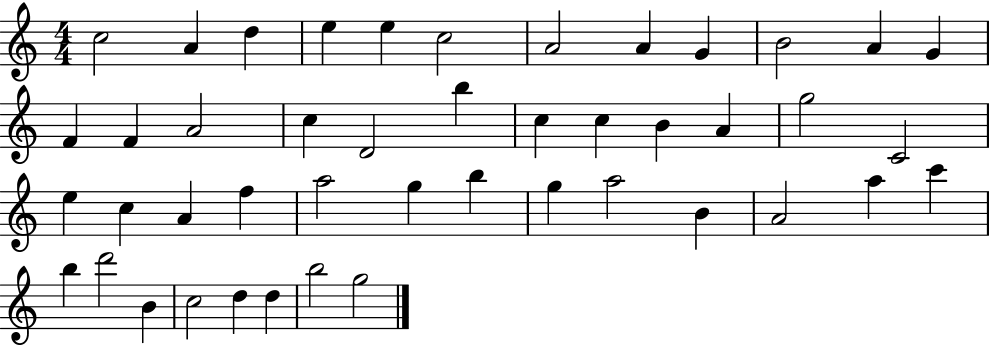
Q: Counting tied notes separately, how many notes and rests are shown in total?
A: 45